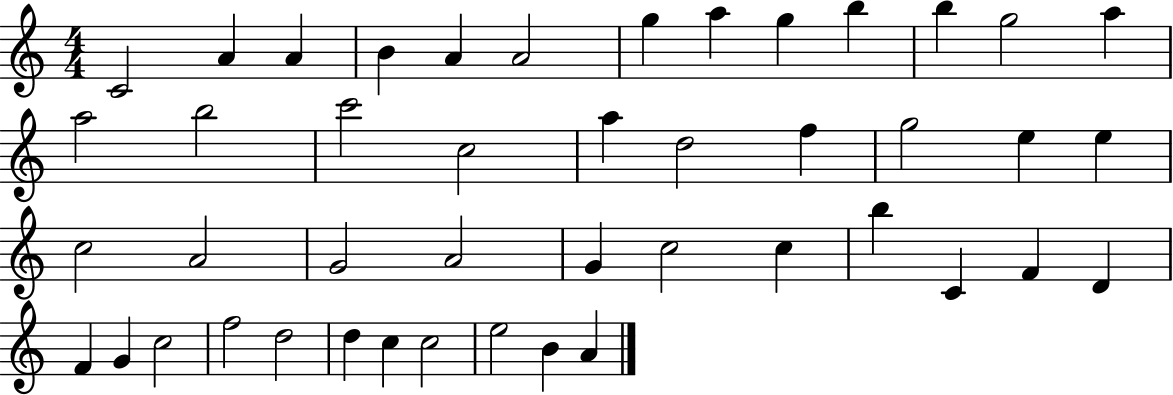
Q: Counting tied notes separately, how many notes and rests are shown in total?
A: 45